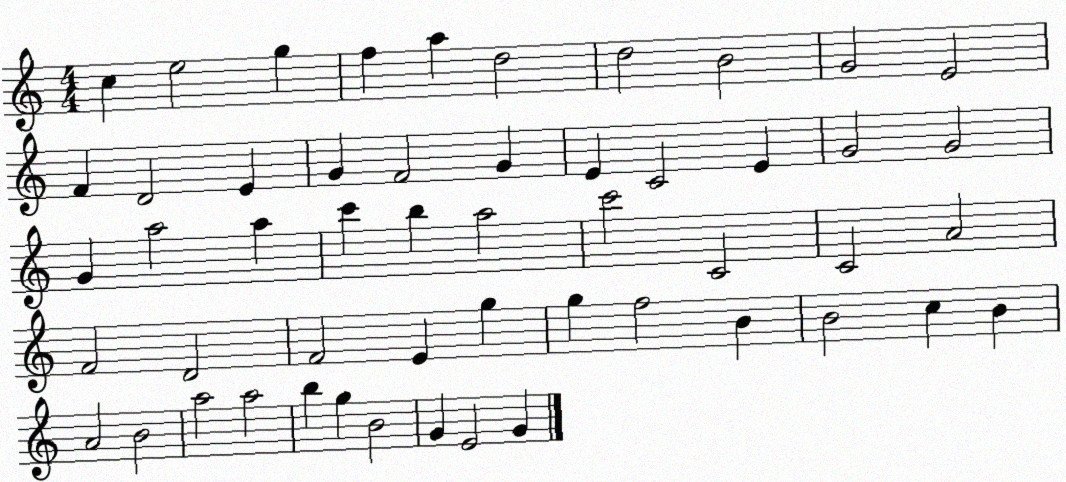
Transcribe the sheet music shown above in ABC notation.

X:1
T:
M:4/4
L:1/8
K:C
c2 e4 g2 | f2 a2 d4 | d4 B4 | G4 E4 |
F2 D4 E2 | G2 F4 G2 | E2 C4 E2 | G4 G4 |
G2 a4 a2 | c'2 b2 a4 | c'4 C4 | C4 A4 |
F4 D4 | F4 E2 g2 | g2 f4 B2 | B4 c2 B2 |
A4 B4 | a4 a4 | b2 g2 B4 | G2 E4 G2 |]